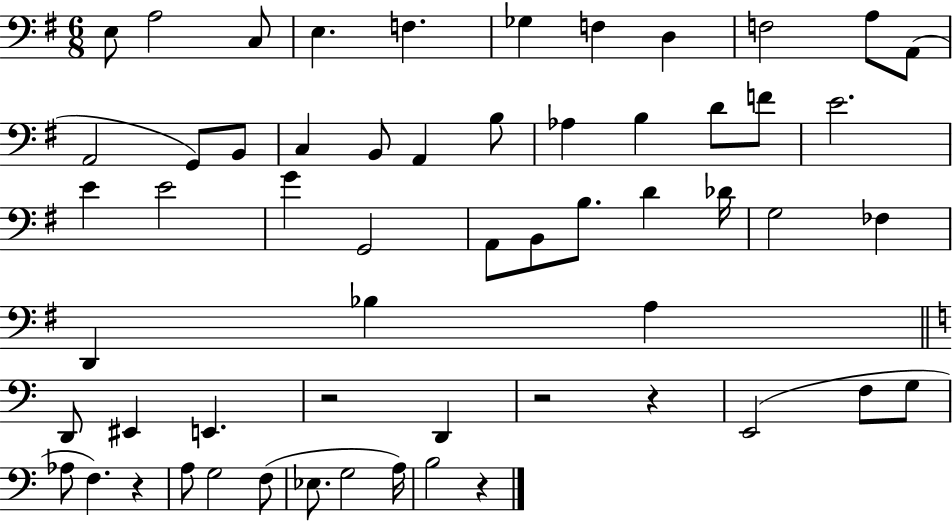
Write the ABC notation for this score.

X:1
T:
M:6/8
L:1/8
K:G clef=bass
E, A,4 C, | E,3 =F,3 | _G,2 =F,2 D,2 | =F,4 A, (A,, |
A,,4 G,,) B,, | C,2 B,, A,,2 B, | _A,2 B,2 D =F | E6 |
E2 E4 | G2 G,,4 | A,, B,, B,3/2 D2 _D/2 | G,4 _F,2 |
D,,2 _B,2 A,2 ||
K:C clef=bass
D,, ^E,,2 =E,,3 | z4 D,,2 | z4 z2 | (E,,4 F, G, |
_A, F,3) z2 | A, G,4 (F, | _E,3/2 G,4 A,/2) | B,4 z2 |]